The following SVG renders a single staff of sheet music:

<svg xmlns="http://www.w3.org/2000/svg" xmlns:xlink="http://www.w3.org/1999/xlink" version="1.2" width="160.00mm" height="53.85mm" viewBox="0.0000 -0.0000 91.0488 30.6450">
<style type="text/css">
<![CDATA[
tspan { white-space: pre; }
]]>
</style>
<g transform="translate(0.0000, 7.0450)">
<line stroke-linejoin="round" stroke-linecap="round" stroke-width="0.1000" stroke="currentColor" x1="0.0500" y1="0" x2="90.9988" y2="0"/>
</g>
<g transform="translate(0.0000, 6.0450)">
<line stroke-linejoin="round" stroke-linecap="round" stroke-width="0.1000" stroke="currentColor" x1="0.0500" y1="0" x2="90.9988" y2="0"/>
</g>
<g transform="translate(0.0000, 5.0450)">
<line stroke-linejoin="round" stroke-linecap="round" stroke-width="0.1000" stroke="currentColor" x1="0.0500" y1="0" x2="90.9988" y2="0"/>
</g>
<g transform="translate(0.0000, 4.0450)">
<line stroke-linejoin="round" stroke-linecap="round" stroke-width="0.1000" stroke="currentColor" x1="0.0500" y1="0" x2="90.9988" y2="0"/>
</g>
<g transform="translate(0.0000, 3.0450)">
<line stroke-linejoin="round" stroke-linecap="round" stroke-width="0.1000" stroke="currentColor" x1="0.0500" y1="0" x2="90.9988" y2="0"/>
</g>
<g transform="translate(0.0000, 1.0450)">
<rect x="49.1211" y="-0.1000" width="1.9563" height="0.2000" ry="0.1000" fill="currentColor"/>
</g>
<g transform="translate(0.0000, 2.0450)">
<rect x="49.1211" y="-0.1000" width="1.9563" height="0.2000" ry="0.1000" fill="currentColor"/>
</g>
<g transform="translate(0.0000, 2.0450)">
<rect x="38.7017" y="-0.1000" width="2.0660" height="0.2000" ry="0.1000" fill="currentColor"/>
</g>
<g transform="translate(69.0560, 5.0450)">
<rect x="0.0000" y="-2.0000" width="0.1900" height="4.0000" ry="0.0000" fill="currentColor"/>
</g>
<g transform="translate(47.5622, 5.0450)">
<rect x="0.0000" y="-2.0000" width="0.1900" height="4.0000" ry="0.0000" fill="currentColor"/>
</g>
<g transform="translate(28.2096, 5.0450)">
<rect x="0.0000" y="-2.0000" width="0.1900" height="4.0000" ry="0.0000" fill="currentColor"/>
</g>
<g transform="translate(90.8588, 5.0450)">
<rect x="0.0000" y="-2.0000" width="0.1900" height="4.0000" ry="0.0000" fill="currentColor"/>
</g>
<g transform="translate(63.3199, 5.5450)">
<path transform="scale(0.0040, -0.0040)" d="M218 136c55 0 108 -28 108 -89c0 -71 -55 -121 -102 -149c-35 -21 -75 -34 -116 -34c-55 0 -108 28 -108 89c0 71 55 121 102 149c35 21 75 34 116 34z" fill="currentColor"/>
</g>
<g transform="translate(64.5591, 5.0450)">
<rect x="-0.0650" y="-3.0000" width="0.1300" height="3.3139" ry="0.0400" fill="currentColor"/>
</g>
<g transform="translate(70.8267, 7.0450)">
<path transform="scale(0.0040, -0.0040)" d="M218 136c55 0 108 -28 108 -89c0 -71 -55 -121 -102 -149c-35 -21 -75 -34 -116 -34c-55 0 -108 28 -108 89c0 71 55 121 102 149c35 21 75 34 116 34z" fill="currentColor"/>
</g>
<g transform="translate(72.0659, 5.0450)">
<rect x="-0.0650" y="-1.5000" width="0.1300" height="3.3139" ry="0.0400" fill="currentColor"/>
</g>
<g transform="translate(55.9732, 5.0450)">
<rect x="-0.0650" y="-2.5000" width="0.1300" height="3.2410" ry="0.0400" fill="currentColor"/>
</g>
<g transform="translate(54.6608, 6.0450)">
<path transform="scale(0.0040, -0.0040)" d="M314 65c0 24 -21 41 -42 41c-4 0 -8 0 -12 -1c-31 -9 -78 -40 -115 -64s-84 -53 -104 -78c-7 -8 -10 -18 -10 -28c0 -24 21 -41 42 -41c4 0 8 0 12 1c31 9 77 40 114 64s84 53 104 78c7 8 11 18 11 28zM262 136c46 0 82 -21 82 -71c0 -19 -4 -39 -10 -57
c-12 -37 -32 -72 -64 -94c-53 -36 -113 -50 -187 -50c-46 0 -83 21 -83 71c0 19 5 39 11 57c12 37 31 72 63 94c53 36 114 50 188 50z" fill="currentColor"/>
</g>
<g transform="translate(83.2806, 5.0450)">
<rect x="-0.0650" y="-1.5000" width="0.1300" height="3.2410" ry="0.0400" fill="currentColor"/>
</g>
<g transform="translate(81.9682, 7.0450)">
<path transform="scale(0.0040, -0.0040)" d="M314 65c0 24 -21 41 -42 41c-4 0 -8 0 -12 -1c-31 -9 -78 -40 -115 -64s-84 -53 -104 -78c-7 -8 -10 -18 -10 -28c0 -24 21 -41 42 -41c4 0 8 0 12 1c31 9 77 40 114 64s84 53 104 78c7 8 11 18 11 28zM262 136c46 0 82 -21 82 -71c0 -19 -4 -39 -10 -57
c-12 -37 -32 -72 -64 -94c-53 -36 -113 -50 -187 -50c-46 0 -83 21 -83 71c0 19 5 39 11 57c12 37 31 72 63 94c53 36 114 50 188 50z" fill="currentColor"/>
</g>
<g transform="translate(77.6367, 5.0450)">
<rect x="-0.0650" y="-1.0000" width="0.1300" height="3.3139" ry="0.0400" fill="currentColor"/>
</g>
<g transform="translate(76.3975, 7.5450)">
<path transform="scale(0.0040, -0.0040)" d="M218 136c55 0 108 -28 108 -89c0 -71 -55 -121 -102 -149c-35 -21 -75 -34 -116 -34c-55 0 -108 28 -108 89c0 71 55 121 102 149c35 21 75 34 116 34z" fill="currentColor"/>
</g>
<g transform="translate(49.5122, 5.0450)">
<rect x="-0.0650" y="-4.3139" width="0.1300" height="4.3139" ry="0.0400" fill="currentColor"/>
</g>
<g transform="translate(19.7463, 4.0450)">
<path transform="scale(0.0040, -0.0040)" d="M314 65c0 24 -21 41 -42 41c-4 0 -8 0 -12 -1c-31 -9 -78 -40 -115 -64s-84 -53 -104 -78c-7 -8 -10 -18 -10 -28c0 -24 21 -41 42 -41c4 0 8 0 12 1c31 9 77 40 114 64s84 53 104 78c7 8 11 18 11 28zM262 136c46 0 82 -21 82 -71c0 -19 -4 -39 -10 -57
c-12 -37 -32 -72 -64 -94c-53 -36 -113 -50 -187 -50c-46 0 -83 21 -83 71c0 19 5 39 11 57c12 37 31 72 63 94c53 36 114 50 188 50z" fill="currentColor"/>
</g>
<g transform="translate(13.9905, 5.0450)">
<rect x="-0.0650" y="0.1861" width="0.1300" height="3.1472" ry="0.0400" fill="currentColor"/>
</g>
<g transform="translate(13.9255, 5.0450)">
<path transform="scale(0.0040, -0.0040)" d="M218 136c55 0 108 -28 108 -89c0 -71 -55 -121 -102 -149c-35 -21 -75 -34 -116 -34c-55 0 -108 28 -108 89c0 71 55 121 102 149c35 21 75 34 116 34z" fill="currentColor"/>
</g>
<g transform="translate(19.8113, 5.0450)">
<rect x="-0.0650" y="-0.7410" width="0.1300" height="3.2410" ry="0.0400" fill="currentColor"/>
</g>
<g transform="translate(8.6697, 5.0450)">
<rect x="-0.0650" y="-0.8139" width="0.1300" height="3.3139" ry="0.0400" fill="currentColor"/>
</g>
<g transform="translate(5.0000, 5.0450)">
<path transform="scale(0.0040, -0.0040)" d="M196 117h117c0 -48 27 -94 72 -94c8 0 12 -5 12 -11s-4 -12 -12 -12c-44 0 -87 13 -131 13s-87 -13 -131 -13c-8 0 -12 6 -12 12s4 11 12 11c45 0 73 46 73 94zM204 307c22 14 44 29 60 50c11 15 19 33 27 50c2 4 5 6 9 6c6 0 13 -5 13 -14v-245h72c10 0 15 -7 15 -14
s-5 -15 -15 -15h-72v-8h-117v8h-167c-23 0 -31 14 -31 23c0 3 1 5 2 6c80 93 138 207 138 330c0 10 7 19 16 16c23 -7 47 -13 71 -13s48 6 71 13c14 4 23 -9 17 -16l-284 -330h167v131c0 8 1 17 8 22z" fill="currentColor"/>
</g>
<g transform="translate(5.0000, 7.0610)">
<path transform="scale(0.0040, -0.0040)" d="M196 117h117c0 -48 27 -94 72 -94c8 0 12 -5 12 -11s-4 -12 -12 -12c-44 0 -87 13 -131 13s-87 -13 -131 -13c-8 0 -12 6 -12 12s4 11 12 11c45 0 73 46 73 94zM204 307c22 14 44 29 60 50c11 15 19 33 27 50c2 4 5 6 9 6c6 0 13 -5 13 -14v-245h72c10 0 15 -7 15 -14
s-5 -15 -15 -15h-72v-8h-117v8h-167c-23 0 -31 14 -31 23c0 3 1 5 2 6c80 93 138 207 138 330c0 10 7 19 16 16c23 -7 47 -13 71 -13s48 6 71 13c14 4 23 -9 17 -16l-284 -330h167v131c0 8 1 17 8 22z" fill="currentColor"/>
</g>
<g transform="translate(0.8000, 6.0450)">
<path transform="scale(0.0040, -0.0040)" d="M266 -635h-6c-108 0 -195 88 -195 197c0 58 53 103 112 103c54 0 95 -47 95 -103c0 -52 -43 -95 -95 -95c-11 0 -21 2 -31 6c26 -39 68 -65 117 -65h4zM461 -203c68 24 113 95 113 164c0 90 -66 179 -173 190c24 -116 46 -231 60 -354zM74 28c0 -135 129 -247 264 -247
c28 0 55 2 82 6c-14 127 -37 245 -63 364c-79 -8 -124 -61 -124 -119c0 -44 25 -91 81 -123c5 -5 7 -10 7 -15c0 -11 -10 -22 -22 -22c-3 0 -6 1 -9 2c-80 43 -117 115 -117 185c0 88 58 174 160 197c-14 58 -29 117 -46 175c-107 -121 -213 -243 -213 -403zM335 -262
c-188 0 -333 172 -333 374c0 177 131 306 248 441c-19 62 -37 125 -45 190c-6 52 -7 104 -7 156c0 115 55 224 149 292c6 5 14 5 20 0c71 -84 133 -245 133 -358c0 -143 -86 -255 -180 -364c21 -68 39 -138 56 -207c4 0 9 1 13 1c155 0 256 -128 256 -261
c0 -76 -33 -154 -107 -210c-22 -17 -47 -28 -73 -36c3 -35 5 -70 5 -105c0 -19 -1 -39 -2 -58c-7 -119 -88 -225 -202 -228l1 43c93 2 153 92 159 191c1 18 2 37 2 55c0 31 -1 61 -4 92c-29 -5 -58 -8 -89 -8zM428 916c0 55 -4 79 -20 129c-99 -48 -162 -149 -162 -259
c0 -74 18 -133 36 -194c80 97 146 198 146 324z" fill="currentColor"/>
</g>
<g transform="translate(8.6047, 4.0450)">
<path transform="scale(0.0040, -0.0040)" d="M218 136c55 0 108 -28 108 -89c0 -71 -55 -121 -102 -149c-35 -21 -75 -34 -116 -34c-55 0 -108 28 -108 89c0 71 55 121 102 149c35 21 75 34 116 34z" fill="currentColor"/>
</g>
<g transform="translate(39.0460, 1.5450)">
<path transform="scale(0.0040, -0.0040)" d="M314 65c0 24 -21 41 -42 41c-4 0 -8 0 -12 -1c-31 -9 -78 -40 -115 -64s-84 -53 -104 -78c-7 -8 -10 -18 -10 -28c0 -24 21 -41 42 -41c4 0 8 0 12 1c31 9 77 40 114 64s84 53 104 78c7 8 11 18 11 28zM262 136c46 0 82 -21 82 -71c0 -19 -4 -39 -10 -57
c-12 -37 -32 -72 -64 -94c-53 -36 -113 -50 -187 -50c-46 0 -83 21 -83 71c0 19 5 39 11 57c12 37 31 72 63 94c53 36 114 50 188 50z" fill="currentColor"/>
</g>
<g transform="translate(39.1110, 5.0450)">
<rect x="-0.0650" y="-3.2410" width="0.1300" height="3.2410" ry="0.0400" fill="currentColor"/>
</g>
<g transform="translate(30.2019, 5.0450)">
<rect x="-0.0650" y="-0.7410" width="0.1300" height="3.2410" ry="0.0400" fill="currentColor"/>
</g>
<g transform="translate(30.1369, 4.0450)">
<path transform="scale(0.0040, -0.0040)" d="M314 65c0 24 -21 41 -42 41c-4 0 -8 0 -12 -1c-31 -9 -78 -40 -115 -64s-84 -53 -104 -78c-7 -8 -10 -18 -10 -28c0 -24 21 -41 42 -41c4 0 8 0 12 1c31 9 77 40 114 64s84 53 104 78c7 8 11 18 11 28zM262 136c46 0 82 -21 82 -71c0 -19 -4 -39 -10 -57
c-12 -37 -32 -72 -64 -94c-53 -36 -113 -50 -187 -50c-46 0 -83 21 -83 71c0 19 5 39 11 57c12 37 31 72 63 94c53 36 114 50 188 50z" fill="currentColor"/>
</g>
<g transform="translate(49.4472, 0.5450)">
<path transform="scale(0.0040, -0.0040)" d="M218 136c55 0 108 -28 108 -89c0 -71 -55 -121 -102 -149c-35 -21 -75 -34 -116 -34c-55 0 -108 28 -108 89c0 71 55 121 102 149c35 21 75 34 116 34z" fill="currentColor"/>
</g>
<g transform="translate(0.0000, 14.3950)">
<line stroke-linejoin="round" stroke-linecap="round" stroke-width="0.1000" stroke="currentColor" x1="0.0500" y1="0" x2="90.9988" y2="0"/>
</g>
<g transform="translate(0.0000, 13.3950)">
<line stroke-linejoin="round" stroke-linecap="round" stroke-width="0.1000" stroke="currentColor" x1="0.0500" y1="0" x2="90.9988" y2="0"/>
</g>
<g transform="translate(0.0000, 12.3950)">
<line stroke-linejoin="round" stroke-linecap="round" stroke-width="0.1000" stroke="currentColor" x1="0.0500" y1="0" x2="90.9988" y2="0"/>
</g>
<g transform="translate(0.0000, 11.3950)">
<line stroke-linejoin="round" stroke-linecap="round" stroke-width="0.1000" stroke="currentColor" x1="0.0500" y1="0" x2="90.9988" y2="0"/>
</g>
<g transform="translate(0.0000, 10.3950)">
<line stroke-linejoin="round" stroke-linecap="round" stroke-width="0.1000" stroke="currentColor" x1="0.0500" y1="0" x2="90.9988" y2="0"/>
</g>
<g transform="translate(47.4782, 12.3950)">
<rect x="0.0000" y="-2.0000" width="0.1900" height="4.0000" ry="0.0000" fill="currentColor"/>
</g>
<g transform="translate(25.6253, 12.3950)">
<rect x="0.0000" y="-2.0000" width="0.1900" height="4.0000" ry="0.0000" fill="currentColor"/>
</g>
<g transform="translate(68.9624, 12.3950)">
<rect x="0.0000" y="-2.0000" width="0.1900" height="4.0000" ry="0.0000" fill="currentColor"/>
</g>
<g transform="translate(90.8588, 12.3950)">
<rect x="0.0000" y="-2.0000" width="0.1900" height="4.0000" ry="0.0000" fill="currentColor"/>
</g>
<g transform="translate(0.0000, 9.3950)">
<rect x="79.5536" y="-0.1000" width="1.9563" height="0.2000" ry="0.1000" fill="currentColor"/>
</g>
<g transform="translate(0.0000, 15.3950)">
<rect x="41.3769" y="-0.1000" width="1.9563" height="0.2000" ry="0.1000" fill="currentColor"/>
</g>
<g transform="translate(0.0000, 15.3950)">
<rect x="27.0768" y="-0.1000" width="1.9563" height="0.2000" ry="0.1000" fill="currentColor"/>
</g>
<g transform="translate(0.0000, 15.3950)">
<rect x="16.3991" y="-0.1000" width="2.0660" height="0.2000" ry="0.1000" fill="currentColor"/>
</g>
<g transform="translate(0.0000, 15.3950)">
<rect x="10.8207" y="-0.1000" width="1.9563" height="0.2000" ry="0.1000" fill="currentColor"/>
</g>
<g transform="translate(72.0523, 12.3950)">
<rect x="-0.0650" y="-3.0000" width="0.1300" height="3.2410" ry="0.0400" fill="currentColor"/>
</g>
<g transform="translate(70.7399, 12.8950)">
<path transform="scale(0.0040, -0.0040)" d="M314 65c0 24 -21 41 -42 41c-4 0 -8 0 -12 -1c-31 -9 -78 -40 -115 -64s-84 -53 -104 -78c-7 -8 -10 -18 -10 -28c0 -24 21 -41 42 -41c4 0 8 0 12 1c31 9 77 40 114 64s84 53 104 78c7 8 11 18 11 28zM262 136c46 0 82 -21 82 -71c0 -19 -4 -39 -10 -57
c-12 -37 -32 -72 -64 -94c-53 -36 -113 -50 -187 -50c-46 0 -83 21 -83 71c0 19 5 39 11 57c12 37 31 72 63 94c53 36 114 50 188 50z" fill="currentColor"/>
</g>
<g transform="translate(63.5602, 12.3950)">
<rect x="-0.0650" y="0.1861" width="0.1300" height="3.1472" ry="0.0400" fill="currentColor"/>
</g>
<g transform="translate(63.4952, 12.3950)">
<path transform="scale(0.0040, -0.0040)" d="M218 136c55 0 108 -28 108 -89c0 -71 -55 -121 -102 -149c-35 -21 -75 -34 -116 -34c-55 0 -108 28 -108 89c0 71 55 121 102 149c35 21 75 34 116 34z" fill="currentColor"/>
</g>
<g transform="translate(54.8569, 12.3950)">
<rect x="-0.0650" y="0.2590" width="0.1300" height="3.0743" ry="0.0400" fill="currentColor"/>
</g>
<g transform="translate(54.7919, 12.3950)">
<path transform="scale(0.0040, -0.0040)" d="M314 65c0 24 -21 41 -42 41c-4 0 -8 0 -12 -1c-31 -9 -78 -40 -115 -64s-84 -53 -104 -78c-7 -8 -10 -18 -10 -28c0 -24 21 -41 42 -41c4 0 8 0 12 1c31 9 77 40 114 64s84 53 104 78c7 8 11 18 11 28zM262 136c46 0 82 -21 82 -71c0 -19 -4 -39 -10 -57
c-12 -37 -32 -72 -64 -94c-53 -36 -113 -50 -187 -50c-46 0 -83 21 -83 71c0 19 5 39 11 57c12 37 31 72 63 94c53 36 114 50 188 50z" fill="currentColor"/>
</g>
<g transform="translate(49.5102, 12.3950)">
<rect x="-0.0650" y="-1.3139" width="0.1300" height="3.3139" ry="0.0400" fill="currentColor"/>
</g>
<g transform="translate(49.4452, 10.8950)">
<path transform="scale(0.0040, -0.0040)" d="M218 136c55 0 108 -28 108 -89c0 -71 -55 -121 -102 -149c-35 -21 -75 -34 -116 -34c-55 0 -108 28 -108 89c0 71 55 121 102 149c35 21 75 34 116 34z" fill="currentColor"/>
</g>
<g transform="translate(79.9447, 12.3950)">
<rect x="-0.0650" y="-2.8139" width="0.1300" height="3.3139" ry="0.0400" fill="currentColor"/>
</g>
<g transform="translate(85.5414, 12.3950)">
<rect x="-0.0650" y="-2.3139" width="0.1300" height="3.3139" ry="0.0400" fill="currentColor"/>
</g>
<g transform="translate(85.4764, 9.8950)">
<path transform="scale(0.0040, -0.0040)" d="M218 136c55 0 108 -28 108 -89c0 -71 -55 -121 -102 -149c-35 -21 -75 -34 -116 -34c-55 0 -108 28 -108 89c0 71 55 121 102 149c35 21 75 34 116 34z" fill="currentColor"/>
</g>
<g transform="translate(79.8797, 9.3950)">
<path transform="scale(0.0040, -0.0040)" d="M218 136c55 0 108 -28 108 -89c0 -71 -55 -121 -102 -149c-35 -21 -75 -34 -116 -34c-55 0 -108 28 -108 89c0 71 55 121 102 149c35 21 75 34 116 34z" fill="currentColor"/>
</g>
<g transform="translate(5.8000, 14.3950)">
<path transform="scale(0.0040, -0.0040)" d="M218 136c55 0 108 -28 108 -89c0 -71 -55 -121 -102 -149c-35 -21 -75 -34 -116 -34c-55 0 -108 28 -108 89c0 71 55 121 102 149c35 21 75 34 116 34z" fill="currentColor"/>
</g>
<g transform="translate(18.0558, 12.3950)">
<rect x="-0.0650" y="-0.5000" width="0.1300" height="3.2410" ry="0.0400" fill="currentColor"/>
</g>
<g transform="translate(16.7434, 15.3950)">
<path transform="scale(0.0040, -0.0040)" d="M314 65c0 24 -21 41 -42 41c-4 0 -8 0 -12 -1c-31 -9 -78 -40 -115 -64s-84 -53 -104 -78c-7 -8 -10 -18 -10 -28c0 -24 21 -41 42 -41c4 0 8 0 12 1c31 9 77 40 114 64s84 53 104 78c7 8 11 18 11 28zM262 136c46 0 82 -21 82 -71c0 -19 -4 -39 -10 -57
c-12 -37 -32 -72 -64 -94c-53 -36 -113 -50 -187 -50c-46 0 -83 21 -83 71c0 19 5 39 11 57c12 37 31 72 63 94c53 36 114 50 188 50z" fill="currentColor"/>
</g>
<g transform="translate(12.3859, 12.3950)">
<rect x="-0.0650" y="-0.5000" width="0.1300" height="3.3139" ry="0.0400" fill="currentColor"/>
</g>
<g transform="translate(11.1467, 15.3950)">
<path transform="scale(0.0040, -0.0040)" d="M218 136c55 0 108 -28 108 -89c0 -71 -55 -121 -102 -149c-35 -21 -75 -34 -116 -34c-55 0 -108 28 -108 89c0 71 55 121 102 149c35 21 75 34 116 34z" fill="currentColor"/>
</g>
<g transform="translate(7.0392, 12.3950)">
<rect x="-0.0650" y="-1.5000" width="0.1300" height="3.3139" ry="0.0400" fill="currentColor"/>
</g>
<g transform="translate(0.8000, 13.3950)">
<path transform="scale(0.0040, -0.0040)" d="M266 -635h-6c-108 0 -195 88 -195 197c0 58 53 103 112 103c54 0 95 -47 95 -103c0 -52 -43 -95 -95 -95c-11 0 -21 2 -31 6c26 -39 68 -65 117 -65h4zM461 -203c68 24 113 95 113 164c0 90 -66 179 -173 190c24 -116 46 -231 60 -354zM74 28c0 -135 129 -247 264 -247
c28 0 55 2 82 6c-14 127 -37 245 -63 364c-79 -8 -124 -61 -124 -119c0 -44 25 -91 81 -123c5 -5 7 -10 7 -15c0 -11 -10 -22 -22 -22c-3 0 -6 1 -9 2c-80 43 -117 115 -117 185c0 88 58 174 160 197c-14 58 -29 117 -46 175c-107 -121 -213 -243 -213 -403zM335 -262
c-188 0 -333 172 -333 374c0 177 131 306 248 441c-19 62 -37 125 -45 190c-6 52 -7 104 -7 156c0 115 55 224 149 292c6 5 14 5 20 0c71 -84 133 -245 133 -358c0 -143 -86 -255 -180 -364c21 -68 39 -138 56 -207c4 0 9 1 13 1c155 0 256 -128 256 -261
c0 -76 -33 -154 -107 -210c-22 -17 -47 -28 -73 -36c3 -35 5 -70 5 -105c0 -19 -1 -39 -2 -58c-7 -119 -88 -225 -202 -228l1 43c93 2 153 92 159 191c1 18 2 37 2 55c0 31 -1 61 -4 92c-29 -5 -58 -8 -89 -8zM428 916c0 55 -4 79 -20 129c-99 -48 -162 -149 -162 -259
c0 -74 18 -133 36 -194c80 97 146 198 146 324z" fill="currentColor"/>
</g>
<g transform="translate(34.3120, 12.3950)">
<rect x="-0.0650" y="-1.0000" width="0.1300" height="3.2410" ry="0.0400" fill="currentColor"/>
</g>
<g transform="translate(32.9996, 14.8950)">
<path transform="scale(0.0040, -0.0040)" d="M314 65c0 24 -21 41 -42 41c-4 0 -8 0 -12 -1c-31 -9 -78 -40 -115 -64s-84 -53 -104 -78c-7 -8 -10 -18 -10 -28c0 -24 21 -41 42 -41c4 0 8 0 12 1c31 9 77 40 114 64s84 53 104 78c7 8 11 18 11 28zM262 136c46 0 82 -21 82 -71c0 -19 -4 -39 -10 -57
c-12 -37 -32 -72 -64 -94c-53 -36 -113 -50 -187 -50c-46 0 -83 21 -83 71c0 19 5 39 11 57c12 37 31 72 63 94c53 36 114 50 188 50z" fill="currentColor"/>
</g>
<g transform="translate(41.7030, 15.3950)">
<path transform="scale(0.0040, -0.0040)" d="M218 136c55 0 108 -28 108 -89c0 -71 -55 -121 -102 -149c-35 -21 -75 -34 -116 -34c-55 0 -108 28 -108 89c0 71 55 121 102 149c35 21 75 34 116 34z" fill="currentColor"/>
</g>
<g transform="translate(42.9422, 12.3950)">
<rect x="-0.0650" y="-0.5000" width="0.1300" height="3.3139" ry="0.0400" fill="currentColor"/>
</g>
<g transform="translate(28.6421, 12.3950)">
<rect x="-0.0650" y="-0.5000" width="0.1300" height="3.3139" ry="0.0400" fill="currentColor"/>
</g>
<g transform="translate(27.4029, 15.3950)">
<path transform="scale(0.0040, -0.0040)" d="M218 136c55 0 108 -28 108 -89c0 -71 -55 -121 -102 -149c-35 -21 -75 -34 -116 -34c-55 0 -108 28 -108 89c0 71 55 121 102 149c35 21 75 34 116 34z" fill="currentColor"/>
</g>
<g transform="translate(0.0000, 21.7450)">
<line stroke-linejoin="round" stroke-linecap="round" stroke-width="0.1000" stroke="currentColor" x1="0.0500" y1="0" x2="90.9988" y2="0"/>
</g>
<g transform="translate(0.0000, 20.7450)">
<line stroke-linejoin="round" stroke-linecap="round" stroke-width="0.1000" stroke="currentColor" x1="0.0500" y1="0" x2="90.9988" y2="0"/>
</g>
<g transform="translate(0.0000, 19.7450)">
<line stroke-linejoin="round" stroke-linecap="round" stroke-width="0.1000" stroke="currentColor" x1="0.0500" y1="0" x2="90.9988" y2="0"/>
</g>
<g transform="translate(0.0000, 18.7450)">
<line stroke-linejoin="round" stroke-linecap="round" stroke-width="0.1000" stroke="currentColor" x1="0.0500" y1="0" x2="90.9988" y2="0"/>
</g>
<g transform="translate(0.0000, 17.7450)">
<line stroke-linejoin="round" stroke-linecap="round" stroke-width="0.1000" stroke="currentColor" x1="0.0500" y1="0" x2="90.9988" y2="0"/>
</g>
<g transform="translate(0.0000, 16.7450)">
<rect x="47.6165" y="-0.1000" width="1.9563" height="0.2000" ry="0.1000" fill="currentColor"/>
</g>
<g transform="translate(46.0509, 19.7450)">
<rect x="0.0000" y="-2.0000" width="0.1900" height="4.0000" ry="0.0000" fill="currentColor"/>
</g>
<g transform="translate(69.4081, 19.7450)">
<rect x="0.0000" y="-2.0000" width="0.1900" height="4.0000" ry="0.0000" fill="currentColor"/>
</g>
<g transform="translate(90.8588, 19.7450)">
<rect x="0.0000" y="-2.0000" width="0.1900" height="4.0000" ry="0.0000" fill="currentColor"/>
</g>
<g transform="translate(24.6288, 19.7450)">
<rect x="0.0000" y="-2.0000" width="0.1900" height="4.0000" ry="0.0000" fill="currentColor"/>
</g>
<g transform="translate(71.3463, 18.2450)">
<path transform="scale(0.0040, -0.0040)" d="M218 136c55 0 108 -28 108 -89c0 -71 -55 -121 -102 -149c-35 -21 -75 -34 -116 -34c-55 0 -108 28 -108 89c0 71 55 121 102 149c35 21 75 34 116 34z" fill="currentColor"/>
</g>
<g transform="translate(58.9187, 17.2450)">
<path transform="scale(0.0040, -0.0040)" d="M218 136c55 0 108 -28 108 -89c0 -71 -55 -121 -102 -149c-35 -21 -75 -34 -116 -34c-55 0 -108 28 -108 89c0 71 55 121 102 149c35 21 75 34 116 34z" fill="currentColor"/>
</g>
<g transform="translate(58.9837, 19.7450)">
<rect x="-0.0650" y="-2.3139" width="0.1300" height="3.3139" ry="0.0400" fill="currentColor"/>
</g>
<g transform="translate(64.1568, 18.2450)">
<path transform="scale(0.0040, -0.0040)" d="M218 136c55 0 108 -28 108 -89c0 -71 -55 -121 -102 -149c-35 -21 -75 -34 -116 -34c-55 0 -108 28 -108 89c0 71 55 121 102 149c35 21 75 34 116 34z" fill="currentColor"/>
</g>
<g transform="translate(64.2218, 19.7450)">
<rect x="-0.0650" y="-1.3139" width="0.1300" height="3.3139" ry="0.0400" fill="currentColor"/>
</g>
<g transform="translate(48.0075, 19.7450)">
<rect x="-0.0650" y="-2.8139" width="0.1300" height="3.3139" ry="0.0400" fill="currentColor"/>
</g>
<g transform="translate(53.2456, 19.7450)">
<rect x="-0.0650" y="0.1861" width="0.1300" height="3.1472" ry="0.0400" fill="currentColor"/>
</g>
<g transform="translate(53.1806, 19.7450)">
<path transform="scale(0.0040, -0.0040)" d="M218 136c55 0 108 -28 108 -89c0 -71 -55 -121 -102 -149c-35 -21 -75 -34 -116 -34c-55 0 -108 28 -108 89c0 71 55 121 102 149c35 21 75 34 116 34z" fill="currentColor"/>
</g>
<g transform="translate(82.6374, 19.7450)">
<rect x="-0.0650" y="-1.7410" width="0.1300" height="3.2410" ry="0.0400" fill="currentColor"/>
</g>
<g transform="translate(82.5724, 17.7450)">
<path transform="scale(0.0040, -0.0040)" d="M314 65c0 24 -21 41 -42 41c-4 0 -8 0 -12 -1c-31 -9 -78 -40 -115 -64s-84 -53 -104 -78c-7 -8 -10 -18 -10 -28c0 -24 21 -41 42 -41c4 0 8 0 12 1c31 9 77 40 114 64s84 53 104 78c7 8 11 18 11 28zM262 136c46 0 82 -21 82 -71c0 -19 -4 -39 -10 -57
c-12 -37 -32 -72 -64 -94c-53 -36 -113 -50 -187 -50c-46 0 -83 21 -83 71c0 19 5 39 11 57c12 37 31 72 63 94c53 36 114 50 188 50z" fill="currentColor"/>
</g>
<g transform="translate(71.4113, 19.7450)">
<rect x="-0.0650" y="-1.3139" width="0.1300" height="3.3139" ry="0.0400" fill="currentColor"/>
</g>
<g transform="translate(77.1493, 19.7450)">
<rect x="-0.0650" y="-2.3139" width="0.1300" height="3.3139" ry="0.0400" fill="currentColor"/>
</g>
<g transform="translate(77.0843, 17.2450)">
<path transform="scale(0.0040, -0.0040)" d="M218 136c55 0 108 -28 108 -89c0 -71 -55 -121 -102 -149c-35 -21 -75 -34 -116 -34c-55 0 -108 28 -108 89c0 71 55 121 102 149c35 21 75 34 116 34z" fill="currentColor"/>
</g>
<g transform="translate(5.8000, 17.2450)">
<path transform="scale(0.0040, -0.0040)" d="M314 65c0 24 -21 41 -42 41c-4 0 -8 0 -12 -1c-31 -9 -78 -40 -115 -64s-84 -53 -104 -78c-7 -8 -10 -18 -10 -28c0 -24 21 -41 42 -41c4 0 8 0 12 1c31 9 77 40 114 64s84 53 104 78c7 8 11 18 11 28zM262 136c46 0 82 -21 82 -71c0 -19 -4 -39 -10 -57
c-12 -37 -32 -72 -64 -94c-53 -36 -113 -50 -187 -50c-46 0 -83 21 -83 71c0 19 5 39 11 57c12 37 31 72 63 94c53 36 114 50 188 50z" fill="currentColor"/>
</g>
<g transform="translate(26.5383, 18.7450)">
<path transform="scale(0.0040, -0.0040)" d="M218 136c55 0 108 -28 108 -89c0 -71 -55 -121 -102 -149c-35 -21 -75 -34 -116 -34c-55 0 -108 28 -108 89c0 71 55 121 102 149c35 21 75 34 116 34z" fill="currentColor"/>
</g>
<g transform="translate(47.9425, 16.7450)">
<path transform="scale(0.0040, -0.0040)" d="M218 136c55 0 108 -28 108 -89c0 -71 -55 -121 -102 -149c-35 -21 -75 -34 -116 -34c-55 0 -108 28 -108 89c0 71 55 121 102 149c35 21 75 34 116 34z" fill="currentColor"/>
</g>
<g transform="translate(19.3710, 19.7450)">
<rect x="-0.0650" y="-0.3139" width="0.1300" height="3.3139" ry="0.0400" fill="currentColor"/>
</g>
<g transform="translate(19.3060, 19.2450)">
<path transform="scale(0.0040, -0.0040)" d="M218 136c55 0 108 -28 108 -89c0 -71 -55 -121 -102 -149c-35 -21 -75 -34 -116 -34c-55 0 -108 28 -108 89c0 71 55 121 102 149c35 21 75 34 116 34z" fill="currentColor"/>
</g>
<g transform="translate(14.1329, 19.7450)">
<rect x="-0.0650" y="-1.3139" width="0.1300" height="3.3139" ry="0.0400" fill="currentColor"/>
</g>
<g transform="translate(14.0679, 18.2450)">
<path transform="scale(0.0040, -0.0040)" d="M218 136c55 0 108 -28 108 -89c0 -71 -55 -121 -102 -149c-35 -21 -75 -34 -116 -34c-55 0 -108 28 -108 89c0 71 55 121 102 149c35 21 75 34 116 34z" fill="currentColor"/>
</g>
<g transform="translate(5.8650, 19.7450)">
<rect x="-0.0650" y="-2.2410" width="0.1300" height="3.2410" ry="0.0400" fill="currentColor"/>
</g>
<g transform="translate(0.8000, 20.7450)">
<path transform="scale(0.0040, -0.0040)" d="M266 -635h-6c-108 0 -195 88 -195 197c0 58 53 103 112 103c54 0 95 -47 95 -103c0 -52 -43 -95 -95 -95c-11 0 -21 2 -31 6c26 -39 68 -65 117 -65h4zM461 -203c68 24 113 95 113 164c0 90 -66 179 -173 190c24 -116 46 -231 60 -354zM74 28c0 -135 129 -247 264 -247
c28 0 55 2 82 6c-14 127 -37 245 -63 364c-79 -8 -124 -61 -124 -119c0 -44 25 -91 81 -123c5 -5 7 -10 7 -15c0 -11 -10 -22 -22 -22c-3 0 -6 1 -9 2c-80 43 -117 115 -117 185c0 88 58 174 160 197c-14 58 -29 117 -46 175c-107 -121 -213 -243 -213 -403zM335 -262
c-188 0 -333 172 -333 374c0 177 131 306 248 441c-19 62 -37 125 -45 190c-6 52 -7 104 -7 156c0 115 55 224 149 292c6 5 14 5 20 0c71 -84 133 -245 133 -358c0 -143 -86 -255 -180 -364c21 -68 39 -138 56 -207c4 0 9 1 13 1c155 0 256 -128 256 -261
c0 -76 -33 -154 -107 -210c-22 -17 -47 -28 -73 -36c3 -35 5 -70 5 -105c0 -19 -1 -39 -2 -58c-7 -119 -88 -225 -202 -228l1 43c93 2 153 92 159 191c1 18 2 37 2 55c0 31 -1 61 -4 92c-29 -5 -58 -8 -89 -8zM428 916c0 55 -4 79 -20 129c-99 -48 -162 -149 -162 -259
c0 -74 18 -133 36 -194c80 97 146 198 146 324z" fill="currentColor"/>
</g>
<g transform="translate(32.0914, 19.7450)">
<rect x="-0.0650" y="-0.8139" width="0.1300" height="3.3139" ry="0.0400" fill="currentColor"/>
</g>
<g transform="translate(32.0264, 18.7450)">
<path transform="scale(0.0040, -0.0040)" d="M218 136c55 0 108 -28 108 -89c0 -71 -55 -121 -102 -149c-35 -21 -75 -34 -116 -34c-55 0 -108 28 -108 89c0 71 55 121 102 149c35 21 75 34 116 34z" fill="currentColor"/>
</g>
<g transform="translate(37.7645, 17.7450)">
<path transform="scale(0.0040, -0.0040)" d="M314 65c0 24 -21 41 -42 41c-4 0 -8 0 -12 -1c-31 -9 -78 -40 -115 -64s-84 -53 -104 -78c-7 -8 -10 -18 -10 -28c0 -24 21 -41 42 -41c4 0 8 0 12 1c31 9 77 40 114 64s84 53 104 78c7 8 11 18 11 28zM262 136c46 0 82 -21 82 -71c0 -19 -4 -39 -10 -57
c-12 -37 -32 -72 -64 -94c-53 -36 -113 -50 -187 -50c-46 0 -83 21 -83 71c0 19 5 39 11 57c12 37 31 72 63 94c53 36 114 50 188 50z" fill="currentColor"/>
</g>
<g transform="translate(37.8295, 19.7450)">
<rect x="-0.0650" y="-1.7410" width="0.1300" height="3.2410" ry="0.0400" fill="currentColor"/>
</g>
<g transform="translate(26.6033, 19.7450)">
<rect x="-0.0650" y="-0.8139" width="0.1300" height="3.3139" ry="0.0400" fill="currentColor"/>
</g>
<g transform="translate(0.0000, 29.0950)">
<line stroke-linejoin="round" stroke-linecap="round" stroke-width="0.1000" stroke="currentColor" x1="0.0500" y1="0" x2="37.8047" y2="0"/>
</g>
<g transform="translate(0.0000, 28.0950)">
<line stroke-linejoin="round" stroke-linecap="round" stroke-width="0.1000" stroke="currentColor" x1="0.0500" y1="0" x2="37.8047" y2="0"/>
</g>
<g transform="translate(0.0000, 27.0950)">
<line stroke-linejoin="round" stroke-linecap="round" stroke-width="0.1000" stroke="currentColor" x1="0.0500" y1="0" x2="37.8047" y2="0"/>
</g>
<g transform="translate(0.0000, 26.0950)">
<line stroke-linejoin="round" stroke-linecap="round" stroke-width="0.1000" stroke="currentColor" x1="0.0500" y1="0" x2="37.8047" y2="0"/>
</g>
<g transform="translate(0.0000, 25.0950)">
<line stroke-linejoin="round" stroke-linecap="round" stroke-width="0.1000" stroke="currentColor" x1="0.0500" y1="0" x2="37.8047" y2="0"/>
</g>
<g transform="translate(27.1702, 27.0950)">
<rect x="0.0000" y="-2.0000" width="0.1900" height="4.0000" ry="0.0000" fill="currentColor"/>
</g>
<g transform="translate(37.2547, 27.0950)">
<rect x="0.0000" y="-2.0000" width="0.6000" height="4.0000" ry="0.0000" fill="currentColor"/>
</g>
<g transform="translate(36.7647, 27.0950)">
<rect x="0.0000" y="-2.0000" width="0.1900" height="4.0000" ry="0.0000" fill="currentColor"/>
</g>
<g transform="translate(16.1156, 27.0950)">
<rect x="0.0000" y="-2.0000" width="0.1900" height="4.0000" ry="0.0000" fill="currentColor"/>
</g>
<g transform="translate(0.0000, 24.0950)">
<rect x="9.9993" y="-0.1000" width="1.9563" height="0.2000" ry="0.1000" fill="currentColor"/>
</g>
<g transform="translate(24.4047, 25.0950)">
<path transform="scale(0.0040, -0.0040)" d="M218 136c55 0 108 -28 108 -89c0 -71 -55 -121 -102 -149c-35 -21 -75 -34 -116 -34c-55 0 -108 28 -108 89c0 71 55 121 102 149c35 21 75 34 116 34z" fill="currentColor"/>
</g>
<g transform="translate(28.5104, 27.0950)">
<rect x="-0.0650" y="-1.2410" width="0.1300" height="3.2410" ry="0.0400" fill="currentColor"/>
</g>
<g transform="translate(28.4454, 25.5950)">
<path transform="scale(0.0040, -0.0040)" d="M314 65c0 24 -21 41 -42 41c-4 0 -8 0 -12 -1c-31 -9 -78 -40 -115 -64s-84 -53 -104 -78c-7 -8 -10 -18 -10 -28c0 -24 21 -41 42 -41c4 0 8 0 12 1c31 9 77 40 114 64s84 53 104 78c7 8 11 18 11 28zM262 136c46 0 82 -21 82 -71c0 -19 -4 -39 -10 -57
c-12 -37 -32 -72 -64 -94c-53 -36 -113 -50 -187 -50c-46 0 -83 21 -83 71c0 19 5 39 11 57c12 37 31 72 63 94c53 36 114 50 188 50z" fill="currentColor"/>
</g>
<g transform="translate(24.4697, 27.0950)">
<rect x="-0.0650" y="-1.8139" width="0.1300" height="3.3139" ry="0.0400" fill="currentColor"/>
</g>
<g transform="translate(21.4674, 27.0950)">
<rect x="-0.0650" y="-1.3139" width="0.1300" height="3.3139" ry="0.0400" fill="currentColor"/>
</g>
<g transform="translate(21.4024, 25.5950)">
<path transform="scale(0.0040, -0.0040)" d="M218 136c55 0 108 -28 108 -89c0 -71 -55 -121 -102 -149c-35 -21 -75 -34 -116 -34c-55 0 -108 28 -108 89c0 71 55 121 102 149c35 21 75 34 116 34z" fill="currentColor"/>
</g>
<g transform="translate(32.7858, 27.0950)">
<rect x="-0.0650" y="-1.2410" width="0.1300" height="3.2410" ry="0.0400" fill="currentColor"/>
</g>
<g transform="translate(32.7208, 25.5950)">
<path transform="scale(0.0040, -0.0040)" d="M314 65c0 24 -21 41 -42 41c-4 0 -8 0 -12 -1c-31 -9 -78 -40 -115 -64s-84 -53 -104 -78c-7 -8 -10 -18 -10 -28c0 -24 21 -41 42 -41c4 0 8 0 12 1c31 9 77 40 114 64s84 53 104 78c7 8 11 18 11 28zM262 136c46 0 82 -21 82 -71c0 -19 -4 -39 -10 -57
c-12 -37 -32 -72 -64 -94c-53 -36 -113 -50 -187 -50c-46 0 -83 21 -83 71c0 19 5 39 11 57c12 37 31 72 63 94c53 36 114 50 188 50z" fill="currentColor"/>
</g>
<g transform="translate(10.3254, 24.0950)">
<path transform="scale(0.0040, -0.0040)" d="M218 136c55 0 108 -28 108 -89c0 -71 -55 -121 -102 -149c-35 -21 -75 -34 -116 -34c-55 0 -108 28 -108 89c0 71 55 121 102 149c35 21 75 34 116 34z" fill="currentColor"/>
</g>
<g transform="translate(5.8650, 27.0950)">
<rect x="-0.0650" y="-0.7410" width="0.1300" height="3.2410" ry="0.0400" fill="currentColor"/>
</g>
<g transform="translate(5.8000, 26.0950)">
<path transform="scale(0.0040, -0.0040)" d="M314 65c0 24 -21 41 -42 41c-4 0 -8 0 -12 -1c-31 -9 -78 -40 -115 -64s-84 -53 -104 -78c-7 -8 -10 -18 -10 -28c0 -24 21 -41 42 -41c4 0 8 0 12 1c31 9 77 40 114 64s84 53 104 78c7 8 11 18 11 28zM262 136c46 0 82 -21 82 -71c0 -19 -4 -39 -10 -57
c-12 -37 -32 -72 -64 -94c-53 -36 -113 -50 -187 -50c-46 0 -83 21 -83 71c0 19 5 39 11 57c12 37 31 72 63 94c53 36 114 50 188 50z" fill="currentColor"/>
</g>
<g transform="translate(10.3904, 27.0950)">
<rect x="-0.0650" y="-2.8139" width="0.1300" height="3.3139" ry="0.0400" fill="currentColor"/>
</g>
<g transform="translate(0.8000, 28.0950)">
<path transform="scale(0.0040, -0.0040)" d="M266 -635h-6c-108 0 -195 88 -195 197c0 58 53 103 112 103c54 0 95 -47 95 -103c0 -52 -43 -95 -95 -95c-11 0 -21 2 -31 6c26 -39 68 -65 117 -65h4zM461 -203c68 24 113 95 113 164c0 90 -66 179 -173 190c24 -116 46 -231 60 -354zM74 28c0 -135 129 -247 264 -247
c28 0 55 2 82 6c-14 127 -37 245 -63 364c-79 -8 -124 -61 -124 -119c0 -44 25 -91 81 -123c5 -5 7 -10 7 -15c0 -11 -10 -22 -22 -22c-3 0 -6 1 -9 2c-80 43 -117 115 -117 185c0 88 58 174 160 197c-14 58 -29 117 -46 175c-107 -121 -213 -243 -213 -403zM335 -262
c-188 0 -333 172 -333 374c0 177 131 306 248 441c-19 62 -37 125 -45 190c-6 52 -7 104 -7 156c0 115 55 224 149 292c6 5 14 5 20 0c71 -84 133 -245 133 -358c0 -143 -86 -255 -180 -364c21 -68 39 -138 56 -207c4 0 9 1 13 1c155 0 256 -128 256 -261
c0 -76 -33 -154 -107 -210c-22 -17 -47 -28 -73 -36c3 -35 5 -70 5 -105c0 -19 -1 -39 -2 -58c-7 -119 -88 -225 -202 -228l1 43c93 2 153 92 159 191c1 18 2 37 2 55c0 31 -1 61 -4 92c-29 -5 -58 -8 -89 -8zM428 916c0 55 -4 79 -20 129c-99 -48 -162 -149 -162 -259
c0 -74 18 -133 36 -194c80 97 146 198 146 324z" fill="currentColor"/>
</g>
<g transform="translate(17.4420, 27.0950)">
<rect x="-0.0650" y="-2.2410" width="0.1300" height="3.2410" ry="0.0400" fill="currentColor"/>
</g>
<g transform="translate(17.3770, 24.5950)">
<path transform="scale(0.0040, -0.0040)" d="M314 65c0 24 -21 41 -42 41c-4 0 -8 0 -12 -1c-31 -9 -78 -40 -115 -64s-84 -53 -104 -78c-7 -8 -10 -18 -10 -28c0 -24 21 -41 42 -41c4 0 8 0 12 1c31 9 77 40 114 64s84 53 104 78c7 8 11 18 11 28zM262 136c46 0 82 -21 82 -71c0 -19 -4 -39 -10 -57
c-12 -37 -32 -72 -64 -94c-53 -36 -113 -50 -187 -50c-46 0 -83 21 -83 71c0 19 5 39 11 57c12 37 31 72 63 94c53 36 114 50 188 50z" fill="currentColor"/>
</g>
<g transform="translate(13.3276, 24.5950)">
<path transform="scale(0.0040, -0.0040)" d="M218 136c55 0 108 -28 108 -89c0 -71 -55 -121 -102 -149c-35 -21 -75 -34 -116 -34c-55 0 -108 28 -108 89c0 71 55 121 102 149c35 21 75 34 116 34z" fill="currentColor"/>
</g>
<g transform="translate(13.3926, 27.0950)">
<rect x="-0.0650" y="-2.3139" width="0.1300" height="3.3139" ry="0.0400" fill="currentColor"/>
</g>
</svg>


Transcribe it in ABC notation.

X:1
T:
M:4/4
L:1/8
K:C
d2 B2 d4 | d4 b4 | d'2 G4 A2 | E2 D2 E4 |
E2 C2 C4 | C2 D4 C2 | e2 B4 B2 | A4 a2 g2 |
g4 e2 c2 | d2 d2 f4 | a2 B2 g2 e2 | e2 g2 f4 |
d4 a2 g2 | g4 e2 f2 | e4 e4 |]